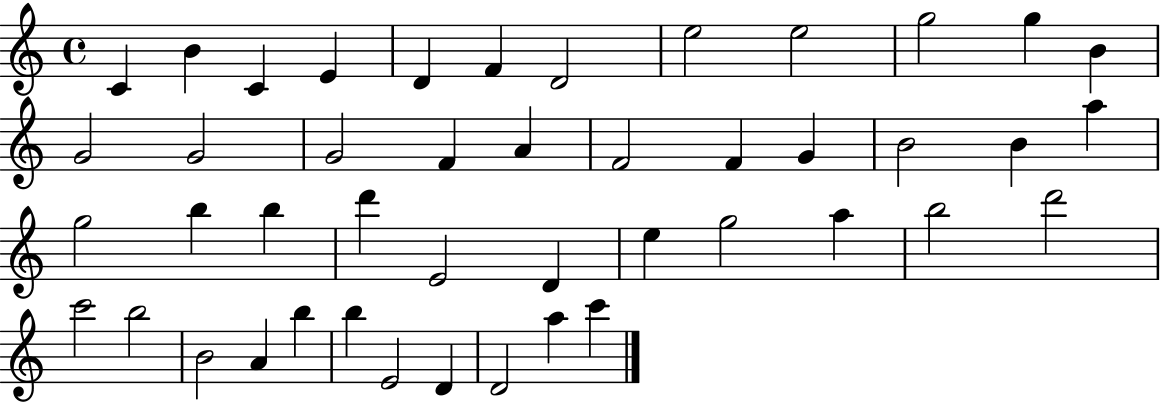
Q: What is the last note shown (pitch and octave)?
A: C6